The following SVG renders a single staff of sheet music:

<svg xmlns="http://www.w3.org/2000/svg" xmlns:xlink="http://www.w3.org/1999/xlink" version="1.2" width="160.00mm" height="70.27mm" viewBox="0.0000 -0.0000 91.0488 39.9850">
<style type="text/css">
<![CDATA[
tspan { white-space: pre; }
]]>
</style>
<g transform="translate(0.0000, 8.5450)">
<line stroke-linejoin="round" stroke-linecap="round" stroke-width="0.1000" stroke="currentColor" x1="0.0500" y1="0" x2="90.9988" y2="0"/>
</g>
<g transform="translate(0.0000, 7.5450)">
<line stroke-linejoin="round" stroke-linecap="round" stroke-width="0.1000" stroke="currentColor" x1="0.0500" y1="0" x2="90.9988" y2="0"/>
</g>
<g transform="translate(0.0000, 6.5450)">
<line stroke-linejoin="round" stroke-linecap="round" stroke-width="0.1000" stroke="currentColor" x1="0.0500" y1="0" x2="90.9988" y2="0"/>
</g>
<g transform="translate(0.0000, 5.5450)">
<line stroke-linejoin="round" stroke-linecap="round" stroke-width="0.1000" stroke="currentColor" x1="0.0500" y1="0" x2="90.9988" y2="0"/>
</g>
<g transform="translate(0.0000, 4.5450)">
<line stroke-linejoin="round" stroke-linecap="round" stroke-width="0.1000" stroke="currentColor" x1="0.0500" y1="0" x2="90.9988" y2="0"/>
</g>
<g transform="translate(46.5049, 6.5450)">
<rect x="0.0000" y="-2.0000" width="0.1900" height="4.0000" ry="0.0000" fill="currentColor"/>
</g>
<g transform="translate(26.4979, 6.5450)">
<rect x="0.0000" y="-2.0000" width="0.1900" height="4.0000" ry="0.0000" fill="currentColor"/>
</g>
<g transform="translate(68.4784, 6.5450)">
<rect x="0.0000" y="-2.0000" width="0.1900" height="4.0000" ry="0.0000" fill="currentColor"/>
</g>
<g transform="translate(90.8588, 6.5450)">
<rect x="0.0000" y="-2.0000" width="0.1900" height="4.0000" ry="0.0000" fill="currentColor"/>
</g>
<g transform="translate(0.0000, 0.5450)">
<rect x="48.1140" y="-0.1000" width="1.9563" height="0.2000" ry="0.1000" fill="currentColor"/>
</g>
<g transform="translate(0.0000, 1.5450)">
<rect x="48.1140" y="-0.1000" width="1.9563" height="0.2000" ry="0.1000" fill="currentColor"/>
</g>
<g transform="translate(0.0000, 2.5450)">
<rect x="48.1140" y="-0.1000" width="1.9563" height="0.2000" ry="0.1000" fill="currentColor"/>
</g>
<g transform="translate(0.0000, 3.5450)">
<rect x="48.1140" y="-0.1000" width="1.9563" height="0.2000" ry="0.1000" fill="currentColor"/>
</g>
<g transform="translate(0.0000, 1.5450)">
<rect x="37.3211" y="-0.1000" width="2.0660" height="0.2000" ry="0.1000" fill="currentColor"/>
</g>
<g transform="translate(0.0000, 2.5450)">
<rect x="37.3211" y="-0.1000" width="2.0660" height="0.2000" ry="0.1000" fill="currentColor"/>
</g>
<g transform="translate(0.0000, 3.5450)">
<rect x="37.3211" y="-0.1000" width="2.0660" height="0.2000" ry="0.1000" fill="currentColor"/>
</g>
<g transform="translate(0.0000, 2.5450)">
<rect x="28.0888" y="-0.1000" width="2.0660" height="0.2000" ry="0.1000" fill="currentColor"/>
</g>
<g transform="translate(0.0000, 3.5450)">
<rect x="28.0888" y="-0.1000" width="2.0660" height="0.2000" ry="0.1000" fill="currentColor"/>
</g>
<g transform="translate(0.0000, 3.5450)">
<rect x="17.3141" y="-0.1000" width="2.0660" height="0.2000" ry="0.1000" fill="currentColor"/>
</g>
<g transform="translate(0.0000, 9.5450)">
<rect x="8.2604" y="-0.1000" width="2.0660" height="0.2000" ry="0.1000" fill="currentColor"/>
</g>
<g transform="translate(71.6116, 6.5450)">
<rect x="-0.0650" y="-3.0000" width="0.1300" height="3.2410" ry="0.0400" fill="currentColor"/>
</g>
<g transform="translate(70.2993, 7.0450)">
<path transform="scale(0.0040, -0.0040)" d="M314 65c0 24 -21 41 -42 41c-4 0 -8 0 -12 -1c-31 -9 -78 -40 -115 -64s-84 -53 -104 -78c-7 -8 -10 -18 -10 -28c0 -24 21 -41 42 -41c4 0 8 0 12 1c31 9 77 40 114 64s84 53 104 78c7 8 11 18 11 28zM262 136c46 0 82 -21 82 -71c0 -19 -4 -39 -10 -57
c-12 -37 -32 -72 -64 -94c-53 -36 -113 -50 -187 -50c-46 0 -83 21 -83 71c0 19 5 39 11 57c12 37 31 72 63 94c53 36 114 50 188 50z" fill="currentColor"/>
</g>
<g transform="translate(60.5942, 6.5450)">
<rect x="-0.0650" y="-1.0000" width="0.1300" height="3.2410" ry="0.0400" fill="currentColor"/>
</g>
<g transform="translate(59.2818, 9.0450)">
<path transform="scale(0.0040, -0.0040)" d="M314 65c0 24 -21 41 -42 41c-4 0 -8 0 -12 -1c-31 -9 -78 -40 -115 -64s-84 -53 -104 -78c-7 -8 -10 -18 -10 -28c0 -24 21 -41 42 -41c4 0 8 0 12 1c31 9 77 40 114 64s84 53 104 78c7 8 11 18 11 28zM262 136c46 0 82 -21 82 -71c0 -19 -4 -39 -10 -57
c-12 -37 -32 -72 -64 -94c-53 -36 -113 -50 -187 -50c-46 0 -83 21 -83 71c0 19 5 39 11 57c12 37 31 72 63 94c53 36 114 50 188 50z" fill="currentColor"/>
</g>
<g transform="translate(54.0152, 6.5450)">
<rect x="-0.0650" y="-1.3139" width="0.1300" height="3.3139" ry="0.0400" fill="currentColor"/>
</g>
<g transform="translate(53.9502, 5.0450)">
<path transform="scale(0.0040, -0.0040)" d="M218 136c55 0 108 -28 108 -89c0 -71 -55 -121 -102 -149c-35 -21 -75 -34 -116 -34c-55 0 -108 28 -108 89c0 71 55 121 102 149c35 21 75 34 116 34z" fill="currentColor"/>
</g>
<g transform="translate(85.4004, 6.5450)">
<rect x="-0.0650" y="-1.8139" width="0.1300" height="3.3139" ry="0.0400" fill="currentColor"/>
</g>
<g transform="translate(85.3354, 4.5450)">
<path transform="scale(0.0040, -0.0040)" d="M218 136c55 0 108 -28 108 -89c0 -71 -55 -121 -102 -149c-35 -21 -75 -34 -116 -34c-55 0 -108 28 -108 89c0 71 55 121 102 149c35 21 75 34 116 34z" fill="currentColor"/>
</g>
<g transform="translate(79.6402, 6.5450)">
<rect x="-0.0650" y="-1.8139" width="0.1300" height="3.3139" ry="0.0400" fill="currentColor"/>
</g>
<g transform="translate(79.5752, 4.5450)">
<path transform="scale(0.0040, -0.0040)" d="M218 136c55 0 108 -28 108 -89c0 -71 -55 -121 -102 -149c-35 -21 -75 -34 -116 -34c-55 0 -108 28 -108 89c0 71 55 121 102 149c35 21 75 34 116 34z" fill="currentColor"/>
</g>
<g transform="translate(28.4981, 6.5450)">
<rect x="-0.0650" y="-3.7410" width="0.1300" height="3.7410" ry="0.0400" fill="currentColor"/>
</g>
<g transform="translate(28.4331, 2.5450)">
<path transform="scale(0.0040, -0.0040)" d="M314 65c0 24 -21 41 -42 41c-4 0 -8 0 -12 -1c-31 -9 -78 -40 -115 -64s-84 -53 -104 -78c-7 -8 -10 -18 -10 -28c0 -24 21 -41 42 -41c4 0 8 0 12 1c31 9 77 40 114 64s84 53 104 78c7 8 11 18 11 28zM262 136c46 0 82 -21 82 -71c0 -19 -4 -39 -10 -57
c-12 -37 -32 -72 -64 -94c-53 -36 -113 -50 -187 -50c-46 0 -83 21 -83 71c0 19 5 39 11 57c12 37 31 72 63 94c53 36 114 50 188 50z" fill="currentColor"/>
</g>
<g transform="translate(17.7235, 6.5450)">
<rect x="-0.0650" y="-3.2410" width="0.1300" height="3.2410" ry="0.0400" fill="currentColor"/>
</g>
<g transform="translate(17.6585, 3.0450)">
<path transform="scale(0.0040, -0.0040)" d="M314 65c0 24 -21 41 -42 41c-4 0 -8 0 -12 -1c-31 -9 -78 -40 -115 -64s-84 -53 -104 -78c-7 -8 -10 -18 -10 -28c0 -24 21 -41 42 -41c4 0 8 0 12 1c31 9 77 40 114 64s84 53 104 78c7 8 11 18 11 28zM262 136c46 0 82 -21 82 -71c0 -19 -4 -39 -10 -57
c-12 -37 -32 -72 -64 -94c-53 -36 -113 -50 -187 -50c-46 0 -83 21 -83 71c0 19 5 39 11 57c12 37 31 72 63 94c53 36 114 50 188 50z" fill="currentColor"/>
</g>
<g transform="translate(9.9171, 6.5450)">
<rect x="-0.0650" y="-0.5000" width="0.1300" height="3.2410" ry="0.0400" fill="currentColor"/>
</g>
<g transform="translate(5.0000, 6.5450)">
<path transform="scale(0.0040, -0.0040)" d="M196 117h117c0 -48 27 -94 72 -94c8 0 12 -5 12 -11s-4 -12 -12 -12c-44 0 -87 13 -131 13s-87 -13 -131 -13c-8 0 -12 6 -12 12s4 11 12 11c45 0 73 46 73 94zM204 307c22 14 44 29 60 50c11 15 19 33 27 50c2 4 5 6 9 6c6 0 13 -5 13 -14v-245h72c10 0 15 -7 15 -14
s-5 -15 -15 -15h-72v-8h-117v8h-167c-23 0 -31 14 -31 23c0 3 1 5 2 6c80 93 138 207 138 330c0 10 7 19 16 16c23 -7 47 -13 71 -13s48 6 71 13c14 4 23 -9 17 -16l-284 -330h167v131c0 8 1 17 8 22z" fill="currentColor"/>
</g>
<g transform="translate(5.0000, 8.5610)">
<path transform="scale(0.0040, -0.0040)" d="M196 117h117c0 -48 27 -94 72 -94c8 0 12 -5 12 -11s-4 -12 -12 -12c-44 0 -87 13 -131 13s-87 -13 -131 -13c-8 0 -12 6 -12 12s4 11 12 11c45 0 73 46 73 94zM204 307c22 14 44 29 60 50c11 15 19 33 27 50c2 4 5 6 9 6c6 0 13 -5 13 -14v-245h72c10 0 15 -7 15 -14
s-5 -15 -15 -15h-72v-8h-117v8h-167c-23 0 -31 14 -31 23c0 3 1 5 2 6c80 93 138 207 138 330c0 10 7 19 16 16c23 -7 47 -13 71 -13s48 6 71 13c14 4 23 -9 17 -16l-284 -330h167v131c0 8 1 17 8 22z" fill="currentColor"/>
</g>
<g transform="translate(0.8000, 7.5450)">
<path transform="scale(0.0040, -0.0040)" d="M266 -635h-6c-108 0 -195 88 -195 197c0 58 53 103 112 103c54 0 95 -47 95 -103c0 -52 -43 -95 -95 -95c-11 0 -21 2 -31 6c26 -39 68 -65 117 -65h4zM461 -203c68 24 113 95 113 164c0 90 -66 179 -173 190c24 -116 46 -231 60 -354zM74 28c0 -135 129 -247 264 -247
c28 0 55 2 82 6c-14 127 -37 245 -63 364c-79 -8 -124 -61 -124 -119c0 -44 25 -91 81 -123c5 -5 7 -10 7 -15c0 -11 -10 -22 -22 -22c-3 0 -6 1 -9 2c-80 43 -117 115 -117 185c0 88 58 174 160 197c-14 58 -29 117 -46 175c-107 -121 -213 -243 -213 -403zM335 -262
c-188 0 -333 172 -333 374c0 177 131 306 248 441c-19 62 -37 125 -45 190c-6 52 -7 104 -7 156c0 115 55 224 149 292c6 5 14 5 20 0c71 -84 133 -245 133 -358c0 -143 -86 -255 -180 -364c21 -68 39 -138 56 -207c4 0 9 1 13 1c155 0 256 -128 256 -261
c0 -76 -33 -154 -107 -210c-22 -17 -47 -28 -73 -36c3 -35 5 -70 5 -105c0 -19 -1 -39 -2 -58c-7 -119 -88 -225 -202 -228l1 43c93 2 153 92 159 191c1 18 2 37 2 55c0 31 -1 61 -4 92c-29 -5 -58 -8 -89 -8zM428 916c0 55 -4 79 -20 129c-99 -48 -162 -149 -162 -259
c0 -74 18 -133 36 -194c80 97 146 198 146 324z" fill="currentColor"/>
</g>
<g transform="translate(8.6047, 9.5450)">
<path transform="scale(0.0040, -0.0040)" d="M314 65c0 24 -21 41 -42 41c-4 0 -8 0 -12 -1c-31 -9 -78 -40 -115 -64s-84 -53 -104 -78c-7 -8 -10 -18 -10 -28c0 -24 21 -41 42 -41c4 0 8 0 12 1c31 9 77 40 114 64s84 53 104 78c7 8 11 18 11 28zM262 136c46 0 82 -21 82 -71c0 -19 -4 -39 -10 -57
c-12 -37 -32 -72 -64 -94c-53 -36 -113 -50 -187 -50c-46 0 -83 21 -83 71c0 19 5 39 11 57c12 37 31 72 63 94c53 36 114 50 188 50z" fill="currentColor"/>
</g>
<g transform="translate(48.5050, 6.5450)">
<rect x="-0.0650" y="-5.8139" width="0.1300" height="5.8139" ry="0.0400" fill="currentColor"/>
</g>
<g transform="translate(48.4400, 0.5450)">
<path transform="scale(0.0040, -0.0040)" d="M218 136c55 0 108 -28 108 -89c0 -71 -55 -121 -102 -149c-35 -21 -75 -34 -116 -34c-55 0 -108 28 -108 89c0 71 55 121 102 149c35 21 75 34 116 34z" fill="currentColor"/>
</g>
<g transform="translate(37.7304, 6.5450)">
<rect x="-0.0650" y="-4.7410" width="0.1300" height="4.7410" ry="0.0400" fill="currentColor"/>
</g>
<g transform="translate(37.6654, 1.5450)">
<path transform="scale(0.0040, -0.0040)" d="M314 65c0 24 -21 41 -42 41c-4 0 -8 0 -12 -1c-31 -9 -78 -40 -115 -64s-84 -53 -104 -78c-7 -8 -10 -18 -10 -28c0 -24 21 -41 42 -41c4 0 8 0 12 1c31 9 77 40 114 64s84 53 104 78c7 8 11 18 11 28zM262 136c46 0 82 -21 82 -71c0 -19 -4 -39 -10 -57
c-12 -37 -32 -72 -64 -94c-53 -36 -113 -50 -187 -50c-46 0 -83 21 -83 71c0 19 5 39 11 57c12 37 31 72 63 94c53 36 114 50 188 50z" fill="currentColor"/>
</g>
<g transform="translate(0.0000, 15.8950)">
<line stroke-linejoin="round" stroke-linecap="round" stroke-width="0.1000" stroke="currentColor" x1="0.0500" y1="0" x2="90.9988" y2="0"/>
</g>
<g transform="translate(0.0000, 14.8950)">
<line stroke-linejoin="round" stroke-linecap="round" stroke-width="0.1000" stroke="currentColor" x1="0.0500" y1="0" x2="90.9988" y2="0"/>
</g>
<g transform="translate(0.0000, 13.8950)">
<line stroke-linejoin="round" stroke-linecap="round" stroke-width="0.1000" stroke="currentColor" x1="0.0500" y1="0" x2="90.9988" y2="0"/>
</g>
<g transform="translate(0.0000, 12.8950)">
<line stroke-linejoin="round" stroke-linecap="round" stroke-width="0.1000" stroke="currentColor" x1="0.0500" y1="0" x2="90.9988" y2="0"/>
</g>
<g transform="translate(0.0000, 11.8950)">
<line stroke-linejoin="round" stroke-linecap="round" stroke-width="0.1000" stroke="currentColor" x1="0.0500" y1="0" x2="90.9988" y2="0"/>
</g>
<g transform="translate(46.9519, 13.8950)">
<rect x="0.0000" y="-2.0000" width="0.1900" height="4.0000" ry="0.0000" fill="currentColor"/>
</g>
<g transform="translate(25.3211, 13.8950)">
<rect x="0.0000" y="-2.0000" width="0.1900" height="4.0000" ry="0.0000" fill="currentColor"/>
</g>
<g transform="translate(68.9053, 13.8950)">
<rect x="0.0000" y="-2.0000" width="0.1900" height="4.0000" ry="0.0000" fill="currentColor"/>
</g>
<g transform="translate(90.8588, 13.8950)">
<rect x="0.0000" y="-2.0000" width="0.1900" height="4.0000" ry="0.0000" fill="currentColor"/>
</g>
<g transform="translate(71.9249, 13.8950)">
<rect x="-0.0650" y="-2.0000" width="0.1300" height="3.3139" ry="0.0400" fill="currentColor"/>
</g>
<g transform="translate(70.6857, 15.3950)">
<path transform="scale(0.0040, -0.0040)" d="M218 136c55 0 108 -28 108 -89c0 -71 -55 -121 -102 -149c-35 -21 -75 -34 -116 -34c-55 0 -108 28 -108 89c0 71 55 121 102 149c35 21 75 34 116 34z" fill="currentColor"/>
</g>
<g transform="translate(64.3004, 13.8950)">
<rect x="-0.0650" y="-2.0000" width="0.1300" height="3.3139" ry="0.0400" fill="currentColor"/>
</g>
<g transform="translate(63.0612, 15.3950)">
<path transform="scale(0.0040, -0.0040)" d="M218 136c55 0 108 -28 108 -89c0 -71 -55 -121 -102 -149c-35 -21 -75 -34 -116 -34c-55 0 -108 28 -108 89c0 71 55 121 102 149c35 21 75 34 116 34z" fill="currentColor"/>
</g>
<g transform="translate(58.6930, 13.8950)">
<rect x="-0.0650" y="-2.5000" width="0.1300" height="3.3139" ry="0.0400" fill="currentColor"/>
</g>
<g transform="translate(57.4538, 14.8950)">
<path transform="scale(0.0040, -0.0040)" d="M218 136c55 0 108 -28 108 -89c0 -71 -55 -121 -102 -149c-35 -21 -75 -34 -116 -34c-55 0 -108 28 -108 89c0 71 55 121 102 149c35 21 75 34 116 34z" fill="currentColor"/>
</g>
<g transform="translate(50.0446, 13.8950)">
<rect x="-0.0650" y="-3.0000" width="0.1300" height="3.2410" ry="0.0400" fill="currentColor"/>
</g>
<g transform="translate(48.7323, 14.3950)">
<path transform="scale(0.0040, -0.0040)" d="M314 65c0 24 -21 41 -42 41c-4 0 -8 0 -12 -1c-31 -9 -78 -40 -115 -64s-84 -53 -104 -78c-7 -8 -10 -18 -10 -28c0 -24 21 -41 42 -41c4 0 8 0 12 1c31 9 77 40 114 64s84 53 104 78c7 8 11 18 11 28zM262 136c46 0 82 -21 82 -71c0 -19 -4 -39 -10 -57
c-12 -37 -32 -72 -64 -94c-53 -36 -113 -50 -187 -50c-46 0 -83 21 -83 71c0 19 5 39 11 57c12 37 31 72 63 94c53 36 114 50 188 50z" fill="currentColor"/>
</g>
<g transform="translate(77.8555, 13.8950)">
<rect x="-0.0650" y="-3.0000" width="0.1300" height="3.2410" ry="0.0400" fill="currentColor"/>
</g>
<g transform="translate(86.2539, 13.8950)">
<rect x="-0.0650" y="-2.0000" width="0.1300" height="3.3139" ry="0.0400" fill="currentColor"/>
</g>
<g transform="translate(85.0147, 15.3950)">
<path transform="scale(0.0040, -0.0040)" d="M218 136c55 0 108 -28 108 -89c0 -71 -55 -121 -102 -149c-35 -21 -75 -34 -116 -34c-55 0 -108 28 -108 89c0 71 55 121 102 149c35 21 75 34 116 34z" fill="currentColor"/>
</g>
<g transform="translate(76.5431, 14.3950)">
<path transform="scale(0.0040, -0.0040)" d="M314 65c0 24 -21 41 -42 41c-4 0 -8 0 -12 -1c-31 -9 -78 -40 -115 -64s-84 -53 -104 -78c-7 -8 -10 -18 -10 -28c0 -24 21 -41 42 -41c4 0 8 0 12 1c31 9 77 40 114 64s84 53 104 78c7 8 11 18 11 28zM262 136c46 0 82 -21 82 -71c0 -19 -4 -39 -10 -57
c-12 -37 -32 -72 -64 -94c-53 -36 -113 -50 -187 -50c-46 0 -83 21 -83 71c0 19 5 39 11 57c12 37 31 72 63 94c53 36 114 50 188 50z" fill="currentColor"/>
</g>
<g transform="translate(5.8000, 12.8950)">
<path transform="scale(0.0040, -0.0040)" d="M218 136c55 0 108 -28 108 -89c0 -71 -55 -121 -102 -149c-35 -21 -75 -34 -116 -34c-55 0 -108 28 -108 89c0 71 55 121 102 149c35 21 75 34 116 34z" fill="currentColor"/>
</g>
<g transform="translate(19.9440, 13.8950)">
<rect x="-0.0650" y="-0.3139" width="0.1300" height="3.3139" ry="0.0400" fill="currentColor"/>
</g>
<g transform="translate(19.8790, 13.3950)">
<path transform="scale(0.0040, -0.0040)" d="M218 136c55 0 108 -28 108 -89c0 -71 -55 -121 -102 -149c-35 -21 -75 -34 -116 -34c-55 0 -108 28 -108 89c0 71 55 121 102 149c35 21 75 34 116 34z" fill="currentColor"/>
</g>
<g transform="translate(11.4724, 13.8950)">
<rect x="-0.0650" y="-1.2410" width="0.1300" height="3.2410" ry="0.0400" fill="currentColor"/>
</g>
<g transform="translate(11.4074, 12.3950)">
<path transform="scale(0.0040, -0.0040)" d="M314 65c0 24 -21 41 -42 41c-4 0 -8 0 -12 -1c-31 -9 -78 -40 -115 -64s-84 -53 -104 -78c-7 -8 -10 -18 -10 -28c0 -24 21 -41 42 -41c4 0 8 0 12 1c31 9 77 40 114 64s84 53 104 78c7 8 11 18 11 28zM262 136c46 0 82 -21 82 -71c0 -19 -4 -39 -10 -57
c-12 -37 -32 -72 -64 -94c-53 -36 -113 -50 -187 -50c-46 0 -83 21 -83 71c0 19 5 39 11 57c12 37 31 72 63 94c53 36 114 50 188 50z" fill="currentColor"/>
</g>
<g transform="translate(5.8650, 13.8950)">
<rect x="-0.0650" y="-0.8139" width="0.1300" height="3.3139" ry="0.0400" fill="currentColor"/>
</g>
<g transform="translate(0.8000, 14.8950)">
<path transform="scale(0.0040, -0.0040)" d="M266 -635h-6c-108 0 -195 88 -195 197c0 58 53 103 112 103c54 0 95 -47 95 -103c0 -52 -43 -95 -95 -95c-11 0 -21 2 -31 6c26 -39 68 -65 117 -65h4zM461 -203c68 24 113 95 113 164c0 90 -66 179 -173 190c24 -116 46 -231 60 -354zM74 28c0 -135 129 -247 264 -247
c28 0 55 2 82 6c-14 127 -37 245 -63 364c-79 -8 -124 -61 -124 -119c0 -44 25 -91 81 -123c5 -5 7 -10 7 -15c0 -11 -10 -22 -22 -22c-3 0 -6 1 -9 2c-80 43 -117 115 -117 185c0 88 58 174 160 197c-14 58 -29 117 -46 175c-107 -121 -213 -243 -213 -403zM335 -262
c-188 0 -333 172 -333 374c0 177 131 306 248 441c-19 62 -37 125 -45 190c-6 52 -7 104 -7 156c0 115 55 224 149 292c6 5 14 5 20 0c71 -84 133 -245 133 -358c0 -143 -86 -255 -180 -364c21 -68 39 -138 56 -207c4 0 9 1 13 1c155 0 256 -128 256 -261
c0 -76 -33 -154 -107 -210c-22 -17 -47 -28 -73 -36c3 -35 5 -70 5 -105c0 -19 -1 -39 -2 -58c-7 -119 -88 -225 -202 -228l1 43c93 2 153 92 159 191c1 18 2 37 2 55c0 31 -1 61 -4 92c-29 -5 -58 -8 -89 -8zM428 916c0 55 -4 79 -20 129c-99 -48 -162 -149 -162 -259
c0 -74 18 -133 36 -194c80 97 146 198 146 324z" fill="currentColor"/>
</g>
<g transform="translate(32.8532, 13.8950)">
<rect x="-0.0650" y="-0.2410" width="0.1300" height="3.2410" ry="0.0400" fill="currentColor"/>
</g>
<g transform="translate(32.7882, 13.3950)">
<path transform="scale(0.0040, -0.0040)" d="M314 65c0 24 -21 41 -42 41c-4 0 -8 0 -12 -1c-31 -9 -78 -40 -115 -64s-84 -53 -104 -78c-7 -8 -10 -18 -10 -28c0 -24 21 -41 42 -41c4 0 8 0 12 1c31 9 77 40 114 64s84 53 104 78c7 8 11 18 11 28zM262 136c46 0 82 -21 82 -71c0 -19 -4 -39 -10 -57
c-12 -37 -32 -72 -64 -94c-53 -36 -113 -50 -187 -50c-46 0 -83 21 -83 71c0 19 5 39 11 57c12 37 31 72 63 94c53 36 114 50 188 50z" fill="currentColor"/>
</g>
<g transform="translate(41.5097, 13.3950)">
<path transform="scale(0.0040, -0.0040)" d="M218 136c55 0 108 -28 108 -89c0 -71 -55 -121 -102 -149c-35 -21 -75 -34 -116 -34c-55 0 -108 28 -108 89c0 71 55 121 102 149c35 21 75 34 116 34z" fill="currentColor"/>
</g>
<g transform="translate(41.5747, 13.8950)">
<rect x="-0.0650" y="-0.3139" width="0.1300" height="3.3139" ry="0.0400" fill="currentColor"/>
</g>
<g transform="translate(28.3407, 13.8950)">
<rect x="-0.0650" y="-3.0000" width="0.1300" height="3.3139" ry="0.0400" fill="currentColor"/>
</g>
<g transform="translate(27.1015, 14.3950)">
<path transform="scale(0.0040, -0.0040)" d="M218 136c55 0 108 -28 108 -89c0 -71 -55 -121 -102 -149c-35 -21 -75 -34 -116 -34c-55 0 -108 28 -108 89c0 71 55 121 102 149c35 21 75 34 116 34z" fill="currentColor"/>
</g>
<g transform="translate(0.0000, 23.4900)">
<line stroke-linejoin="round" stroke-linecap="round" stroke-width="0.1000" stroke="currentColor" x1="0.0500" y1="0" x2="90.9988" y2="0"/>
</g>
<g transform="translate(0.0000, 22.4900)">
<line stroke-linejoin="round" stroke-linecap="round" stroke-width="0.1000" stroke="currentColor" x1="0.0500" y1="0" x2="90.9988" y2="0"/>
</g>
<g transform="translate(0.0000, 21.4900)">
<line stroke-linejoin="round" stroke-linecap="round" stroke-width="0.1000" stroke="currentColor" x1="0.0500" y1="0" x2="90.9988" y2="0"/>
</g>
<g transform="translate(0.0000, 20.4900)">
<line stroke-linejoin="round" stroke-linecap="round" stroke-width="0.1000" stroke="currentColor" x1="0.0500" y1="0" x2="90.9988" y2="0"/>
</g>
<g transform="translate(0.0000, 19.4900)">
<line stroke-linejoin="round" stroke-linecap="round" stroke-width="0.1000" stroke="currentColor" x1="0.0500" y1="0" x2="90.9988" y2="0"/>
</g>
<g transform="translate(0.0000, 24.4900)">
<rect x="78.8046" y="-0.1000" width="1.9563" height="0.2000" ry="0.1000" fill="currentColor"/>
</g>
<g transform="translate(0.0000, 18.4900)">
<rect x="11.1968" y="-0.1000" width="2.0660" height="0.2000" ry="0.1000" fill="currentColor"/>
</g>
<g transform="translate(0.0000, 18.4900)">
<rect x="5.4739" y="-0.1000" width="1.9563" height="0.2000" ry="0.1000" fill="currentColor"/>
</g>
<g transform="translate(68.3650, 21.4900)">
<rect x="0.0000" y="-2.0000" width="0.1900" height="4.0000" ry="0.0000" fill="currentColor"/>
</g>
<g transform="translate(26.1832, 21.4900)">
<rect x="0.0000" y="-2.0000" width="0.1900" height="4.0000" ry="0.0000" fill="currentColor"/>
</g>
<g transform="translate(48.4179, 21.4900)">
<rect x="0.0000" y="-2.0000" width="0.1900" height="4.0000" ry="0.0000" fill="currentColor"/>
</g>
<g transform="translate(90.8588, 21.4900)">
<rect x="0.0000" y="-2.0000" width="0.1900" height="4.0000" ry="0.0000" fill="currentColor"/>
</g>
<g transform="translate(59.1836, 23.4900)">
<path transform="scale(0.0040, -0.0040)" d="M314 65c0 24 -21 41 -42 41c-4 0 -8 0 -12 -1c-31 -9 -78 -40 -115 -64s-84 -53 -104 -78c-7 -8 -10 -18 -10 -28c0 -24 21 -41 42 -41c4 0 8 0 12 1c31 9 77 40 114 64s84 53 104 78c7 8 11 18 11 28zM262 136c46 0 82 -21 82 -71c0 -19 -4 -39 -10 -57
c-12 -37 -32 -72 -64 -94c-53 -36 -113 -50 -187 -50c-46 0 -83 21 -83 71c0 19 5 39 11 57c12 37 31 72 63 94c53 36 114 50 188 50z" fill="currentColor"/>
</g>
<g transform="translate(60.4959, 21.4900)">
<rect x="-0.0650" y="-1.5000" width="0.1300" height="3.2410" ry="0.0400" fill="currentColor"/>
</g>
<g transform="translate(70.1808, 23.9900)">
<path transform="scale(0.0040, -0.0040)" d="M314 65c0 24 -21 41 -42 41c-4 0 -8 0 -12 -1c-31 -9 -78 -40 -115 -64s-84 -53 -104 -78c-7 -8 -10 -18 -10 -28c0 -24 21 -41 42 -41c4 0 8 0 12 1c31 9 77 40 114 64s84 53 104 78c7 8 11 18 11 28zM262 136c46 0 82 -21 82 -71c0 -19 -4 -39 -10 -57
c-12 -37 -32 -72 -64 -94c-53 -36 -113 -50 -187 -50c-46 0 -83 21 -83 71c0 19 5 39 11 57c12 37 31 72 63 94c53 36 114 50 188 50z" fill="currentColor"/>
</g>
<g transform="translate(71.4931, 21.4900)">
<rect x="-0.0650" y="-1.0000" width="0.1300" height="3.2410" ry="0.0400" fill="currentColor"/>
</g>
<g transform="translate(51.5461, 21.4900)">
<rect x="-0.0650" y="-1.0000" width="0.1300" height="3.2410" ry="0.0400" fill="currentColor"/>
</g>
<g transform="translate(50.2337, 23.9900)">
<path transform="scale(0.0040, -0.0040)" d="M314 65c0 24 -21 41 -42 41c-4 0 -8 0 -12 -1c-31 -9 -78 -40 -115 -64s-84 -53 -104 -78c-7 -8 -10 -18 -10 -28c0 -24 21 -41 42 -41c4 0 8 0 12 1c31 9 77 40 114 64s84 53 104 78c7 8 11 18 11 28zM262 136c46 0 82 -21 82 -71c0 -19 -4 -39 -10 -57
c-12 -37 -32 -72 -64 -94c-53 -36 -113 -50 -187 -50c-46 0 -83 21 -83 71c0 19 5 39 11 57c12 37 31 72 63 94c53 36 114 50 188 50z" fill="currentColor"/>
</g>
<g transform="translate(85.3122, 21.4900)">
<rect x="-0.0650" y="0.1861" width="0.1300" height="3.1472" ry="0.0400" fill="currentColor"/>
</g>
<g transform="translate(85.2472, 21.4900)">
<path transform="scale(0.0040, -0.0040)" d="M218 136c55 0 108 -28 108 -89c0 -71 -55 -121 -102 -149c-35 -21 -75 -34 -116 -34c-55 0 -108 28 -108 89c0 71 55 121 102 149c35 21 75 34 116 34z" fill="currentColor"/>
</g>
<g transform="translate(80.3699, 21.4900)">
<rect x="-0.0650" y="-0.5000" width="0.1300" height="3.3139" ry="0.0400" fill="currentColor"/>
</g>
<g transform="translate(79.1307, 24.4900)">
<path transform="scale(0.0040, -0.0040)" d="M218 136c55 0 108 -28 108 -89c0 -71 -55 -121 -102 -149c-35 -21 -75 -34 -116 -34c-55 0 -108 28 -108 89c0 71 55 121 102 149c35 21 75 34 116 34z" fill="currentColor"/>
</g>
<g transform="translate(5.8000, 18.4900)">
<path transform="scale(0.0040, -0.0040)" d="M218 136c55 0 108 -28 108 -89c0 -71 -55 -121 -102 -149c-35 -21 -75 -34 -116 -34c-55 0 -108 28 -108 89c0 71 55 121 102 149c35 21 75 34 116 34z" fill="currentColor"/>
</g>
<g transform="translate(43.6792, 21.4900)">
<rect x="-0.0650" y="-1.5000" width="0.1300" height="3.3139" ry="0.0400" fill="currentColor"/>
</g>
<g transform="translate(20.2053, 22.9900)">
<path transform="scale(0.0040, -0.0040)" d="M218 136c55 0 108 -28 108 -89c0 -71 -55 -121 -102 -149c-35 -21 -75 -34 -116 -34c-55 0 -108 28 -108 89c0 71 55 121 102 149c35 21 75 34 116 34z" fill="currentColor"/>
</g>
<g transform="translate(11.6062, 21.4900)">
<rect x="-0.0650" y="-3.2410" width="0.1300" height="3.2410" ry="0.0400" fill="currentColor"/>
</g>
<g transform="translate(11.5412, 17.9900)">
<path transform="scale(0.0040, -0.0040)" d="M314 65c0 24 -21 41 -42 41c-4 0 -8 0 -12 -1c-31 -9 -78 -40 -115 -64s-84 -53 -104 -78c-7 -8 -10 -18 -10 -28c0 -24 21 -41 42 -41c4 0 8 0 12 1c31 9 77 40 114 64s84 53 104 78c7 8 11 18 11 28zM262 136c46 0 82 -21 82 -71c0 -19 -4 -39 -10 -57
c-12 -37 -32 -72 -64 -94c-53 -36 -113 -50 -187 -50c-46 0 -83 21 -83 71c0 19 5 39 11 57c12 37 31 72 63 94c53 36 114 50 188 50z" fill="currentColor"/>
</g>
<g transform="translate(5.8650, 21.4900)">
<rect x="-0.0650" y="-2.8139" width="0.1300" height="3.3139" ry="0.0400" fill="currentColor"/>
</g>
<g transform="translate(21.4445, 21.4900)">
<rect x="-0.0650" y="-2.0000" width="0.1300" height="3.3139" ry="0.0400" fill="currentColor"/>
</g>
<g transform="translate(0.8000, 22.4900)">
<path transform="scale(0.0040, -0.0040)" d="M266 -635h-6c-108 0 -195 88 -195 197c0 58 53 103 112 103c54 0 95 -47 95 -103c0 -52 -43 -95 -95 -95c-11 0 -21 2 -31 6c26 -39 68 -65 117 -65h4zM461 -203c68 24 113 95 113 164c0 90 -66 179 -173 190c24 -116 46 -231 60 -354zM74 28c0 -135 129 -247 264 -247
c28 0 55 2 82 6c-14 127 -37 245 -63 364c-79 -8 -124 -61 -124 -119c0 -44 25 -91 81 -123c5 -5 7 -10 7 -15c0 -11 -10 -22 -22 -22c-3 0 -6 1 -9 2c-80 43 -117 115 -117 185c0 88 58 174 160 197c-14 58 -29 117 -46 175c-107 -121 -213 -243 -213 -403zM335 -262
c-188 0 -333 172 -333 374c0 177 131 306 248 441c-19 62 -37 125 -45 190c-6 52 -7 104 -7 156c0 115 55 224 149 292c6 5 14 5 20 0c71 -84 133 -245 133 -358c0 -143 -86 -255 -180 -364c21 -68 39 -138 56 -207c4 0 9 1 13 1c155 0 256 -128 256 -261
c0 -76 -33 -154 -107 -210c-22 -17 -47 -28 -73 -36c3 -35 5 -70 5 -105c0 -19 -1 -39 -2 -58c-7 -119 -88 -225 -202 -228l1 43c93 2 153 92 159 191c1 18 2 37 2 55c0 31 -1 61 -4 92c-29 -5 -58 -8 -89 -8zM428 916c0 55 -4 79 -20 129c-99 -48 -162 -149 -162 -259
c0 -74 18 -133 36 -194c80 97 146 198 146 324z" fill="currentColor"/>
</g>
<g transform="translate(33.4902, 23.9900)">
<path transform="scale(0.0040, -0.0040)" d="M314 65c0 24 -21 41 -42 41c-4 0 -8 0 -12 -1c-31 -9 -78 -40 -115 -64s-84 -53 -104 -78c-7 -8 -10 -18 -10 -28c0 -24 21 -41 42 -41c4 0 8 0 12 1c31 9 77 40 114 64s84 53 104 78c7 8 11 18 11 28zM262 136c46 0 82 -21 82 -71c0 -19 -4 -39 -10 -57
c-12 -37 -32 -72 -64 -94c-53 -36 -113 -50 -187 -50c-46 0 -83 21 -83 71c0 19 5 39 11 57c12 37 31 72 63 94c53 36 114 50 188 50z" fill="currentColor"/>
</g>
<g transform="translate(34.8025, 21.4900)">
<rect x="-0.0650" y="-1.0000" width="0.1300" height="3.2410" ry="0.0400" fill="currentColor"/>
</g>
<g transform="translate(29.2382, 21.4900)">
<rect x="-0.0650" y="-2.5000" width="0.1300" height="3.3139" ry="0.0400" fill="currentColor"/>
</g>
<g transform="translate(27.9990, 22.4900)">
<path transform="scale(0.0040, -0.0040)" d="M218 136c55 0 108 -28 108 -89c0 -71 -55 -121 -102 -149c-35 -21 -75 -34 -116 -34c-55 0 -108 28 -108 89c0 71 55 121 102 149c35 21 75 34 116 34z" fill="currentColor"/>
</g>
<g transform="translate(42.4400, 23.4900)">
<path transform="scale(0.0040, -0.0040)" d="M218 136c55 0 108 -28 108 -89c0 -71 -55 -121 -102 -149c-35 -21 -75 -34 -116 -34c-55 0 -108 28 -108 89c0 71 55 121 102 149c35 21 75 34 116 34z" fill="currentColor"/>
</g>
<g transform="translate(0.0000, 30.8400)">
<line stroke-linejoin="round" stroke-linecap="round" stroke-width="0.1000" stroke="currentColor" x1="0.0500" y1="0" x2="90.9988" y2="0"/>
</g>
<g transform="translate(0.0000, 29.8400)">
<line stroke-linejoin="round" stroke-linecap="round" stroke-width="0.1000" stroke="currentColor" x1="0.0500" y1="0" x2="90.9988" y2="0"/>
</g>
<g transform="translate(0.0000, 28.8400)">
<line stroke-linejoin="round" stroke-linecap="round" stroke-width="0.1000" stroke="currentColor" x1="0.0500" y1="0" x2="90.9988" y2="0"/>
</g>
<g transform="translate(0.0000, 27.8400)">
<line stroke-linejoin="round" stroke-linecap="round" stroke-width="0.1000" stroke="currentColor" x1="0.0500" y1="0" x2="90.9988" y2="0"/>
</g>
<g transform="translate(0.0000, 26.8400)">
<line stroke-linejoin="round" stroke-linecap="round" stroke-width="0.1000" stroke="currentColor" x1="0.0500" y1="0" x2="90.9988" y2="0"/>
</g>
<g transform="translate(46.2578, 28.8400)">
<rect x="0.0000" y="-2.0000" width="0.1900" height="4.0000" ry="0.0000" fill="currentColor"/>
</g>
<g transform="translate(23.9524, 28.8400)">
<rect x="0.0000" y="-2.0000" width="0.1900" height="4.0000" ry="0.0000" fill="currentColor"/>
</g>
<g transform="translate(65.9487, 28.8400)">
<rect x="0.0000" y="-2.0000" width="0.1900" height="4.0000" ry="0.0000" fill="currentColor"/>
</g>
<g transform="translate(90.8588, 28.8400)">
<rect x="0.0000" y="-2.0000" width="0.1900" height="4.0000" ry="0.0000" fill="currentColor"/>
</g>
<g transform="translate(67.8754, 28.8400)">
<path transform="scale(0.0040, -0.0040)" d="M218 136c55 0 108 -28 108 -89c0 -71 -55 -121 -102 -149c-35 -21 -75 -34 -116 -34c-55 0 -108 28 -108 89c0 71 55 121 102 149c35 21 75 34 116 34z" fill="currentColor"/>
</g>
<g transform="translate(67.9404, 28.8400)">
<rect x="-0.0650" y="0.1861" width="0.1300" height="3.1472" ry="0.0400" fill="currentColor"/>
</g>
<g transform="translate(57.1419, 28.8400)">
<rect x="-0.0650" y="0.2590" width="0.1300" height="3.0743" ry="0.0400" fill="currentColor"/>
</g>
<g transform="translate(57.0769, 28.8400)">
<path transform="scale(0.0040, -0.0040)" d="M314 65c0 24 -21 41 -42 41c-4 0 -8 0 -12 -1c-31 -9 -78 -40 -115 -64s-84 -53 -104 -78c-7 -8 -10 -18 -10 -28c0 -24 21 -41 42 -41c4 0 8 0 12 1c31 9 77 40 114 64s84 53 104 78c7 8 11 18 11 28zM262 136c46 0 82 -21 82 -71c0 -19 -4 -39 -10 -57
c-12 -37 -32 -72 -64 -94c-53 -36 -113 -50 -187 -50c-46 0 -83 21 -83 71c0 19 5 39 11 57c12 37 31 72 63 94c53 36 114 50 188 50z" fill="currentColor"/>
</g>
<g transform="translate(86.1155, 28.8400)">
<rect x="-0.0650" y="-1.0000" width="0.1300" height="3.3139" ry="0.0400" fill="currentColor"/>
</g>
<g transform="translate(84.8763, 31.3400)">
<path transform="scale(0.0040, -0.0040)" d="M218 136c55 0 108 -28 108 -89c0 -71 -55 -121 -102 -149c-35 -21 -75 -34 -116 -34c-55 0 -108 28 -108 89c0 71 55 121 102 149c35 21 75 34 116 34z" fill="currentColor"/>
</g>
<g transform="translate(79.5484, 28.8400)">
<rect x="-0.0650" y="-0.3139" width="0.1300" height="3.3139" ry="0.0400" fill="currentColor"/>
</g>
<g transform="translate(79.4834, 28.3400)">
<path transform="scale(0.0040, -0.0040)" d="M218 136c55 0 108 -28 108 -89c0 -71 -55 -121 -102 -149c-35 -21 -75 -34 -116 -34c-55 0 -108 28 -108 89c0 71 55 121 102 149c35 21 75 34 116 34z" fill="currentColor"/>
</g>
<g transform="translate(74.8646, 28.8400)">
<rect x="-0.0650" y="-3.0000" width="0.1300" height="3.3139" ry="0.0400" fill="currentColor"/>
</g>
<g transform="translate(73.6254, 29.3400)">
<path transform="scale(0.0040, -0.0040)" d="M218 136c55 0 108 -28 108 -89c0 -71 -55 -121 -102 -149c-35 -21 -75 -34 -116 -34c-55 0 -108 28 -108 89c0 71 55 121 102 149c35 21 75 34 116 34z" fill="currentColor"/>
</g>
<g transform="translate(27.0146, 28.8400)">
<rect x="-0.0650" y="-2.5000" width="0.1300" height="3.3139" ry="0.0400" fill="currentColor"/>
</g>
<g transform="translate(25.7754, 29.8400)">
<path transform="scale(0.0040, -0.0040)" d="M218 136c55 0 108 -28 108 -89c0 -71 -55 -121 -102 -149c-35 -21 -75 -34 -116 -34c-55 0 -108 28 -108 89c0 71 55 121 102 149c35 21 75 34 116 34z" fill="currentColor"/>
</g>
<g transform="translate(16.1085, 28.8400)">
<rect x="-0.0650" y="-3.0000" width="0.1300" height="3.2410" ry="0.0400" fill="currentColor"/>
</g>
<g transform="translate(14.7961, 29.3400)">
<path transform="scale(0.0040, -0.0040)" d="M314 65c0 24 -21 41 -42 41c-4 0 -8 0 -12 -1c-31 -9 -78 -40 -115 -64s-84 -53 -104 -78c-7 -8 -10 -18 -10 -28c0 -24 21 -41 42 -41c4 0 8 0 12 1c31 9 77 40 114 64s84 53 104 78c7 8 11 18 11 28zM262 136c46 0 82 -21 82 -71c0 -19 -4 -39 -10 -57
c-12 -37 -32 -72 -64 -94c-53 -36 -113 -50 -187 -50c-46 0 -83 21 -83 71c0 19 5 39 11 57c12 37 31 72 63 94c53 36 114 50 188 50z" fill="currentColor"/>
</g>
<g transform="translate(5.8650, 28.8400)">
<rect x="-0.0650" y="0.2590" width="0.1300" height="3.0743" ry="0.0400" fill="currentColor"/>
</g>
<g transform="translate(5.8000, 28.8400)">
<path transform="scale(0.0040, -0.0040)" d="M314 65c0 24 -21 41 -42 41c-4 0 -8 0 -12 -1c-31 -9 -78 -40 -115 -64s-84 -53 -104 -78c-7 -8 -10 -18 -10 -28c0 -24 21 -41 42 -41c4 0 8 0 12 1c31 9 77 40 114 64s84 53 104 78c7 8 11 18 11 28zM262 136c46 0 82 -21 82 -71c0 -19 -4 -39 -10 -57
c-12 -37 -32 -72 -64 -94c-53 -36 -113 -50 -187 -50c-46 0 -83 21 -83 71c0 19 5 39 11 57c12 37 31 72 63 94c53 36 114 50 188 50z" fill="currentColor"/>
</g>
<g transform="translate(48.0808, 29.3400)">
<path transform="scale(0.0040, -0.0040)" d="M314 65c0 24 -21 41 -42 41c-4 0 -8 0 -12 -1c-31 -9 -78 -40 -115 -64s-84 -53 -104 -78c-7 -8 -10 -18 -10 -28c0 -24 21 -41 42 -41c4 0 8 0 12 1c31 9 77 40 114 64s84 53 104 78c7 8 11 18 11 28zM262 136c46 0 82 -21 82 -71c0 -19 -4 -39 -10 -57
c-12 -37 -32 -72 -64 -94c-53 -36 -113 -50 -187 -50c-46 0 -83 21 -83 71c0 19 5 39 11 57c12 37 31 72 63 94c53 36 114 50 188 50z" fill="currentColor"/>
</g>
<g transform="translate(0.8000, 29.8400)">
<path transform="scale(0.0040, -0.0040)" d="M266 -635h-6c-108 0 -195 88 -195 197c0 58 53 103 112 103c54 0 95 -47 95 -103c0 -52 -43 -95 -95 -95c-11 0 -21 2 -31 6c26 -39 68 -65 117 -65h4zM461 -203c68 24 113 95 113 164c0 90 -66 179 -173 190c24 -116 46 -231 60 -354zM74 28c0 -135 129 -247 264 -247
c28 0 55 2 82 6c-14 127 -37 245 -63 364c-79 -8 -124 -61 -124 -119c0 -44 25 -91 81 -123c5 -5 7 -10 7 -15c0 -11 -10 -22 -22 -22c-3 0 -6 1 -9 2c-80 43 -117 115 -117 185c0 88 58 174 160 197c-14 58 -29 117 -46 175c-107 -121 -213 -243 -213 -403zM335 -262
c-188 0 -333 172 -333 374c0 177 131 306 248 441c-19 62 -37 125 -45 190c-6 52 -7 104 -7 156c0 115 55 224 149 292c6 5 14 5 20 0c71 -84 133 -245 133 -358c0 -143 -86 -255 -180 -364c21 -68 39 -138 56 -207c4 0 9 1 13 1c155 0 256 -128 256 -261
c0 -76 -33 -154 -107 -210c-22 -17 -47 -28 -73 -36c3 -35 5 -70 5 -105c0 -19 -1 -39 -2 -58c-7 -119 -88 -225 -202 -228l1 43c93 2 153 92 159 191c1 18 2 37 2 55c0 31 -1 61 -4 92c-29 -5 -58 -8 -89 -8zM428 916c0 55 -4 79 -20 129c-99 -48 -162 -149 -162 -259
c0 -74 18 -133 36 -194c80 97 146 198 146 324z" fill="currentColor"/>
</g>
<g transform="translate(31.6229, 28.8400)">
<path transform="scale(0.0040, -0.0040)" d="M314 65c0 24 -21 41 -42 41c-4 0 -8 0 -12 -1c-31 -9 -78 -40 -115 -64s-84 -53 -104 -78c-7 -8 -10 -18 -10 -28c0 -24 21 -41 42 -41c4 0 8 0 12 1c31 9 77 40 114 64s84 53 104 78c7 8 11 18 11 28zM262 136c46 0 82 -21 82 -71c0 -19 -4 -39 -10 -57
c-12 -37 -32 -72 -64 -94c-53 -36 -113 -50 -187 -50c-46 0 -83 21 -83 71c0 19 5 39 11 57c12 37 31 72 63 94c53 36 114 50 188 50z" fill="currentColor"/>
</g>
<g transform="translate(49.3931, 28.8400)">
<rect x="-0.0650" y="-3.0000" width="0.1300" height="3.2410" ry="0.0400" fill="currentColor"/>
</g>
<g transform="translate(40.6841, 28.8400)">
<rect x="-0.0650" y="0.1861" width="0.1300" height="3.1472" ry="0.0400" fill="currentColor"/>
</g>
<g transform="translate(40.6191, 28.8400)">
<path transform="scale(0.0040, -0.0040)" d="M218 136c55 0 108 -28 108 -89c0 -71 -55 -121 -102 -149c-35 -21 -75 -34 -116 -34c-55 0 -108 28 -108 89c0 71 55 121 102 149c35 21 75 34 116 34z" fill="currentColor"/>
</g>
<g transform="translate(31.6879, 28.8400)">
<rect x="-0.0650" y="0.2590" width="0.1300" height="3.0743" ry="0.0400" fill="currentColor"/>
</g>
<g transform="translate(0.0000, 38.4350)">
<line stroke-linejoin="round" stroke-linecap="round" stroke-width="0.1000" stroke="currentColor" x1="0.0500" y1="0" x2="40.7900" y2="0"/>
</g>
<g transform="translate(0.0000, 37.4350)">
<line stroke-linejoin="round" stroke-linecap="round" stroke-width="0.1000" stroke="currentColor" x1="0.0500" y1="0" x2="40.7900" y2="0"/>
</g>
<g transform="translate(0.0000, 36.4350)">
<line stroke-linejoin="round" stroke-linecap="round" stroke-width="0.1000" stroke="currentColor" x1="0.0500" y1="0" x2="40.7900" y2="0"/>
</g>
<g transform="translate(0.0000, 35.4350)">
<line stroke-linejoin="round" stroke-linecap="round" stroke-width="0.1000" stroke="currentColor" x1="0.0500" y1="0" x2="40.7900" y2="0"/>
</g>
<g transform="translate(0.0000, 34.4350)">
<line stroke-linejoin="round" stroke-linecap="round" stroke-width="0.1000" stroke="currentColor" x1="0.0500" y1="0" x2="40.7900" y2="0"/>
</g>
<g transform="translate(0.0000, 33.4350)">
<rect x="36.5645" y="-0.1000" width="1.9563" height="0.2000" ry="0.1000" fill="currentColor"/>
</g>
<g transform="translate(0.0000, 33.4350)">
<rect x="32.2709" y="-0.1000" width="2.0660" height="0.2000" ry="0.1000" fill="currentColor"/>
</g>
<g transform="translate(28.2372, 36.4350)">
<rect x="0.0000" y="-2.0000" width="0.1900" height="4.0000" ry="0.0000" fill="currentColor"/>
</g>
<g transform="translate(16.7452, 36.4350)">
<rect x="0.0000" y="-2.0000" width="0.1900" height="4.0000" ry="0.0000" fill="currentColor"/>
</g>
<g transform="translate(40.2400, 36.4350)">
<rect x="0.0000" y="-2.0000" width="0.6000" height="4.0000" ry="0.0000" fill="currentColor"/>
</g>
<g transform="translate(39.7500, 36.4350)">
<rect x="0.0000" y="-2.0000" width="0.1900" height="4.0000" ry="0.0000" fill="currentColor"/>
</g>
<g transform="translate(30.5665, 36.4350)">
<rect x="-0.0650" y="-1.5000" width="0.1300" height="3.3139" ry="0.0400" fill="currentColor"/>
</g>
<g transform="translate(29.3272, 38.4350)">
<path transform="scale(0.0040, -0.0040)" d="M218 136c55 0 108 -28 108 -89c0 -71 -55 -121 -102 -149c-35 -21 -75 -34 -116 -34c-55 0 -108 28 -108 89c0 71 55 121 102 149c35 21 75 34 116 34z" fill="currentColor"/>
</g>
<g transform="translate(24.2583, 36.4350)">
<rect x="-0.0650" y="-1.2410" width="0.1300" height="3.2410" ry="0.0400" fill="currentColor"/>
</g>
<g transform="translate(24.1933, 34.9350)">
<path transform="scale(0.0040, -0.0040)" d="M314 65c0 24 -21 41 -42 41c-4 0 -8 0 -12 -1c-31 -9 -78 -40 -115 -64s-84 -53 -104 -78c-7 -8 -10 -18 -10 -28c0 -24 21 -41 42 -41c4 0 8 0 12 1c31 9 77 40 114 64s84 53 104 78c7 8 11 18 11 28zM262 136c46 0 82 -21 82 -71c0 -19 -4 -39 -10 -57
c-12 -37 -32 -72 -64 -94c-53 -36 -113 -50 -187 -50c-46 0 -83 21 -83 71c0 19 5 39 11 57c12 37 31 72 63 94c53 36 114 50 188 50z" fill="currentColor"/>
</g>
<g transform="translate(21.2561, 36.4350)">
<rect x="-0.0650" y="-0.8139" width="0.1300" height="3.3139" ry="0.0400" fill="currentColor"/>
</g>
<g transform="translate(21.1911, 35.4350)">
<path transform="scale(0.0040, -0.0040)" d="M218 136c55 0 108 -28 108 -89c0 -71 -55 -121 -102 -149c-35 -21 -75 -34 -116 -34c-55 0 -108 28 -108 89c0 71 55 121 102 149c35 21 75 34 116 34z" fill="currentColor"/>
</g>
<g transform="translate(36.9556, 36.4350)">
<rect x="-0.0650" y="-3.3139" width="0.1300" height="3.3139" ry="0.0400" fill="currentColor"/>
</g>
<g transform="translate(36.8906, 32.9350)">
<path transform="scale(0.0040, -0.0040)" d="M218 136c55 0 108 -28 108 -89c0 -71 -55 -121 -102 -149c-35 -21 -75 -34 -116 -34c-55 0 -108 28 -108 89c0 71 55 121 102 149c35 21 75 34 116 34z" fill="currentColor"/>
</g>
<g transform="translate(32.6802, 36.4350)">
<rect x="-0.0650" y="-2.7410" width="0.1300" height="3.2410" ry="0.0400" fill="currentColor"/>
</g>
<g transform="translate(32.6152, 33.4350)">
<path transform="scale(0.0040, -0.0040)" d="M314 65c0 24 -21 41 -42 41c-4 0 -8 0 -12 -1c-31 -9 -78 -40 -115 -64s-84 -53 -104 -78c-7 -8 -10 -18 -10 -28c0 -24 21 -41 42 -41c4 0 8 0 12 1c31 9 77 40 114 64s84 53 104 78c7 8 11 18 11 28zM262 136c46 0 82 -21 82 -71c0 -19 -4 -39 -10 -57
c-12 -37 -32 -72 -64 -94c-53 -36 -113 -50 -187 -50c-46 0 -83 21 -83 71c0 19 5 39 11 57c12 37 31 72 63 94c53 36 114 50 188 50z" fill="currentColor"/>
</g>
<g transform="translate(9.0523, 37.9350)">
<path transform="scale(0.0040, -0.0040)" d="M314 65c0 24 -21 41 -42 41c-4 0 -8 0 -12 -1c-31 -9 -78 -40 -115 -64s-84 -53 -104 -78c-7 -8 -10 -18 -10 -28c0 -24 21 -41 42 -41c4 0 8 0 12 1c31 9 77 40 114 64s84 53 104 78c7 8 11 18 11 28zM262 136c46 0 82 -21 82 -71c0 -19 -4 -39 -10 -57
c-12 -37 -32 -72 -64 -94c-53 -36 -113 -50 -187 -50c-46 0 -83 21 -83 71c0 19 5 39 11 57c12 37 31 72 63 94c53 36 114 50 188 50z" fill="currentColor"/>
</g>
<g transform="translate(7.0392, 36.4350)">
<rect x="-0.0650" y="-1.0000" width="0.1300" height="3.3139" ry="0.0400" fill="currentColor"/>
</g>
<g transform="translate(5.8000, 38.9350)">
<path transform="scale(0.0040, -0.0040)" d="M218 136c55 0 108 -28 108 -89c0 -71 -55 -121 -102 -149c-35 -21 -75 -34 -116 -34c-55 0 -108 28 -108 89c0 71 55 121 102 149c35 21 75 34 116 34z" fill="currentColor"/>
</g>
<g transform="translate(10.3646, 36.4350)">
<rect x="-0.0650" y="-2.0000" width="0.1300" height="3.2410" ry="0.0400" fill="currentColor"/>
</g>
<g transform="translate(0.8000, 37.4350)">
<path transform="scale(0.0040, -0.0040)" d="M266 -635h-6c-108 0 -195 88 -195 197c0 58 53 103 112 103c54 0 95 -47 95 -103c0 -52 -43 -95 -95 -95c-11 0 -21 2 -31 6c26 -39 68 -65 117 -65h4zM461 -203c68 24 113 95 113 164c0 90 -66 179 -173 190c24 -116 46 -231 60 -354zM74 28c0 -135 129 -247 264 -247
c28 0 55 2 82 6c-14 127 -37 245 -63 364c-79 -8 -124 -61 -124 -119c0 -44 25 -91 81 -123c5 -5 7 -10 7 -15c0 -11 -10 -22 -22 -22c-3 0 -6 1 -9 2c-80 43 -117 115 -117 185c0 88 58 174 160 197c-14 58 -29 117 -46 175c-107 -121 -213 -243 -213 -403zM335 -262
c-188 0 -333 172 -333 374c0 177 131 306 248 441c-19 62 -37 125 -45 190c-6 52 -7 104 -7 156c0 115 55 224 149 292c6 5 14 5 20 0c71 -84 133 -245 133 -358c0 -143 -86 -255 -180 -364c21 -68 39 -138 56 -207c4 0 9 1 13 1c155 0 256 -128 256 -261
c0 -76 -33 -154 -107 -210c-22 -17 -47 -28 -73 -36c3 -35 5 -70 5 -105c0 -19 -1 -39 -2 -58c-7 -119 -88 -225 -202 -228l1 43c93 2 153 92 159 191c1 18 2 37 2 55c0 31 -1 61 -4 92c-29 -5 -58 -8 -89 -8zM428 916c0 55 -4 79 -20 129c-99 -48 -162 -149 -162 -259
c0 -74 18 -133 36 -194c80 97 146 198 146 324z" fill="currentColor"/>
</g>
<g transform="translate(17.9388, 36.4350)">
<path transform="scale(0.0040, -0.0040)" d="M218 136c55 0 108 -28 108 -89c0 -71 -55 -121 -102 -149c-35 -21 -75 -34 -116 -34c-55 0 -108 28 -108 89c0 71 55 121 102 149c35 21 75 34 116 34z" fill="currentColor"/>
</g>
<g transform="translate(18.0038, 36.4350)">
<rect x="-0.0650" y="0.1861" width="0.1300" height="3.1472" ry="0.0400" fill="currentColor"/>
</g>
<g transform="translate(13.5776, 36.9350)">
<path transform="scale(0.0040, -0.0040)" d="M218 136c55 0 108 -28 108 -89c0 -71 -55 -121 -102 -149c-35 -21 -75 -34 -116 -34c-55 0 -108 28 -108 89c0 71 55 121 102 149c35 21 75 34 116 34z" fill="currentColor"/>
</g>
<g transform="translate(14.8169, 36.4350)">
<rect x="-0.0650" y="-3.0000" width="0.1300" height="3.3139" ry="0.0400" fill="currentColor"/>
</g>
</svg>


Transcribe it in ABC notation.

X:1
T:
M:4/4
L:1/8
K:C
C4 b4 | c'4 e'4 | g'2 e2 D4 | A4 f2 f2 |
d2 e4 c2 | A2 c4 c2 | A4 G2 F2 | F2 A4 F2 |
a2 b4 F2 | G2 D4 E2 | D4 E4 | D4 C2 B2 |
B4 A4 | G2 B4 B2 | A4 B4 | B2 A2 c2 D2 |
D2 F4 A2 | B2 d2 e4 | E2 a4 b2 |]